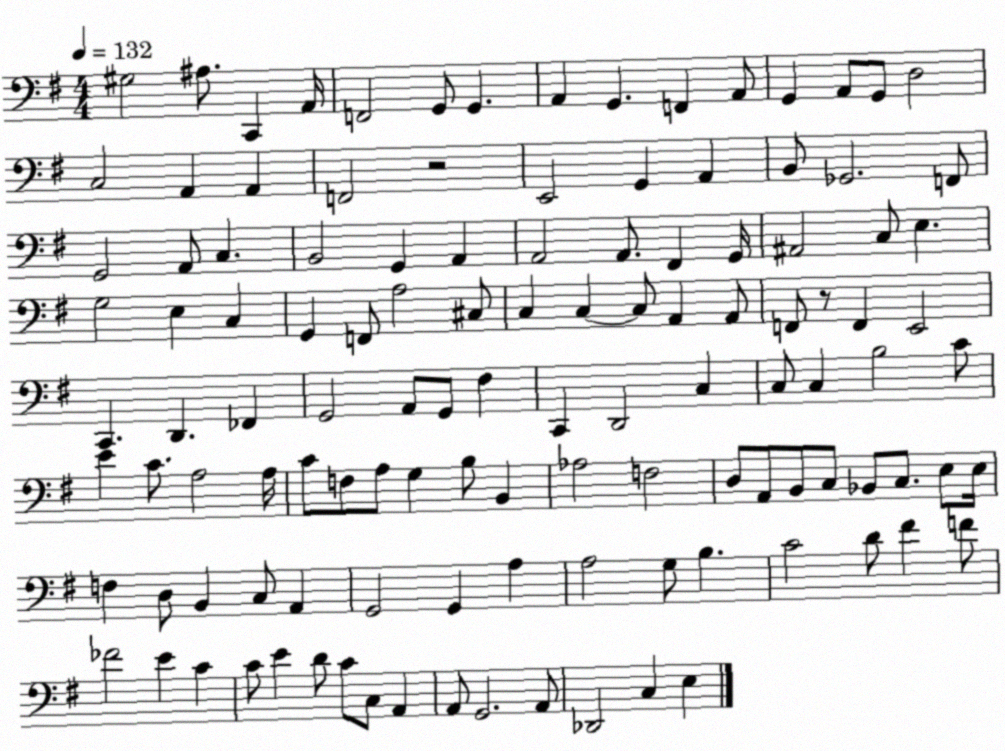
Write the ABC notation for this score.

X:1
T:
M:4/4
L:1/8
Q:1/4=132
K:G clef=bass
^G,4 ^A,3/2 C,,2 =A,,/2 | =F,,4 G,, G,,3 | A,,2 G,,3 =F,,2 A,, | G,,2 A,, G,, D,4 |
C,4 A,,2 A,,2 | =F,,4 z4 | E,,4 G,,2 A,,2 | B,, _G,,6 =F,, |
G,,4 A,, C,3 | B,,4 G,,2 A,,2 | A,,4 A,,3/2 F,,2 G,,/2 | ^A,,4 C, E,3 |
G,4 E,2 C,2 | G,,2 =F,, A,4 ^C, | C,2 C,2- C, A,,2 A,, | =F,, z =F,,2 E,,4 |
C,,3 D,,3 _F,,2 | G,,4 A,, G,, F,2 | C,,2 D,,4 C,2 | C, C,2 B,4 C |
E2 C3/2 A,4 A,/2 | C =F, A, G,2 B, B,,2 | _A,4 =F,4 | D, A,, B,, C, _B,, C,3/2 E, E,/2 |
=F,2 D, B,,2 C, A,,2 | G,,4 G,,2 A,2 | A,4 G, B,3 | C4 D F2 =F |
_F4 E2 C2 | C E2 D C C, A,,2 | A,, G,,6 A,, | _D,,4 C,2 E,2 |]